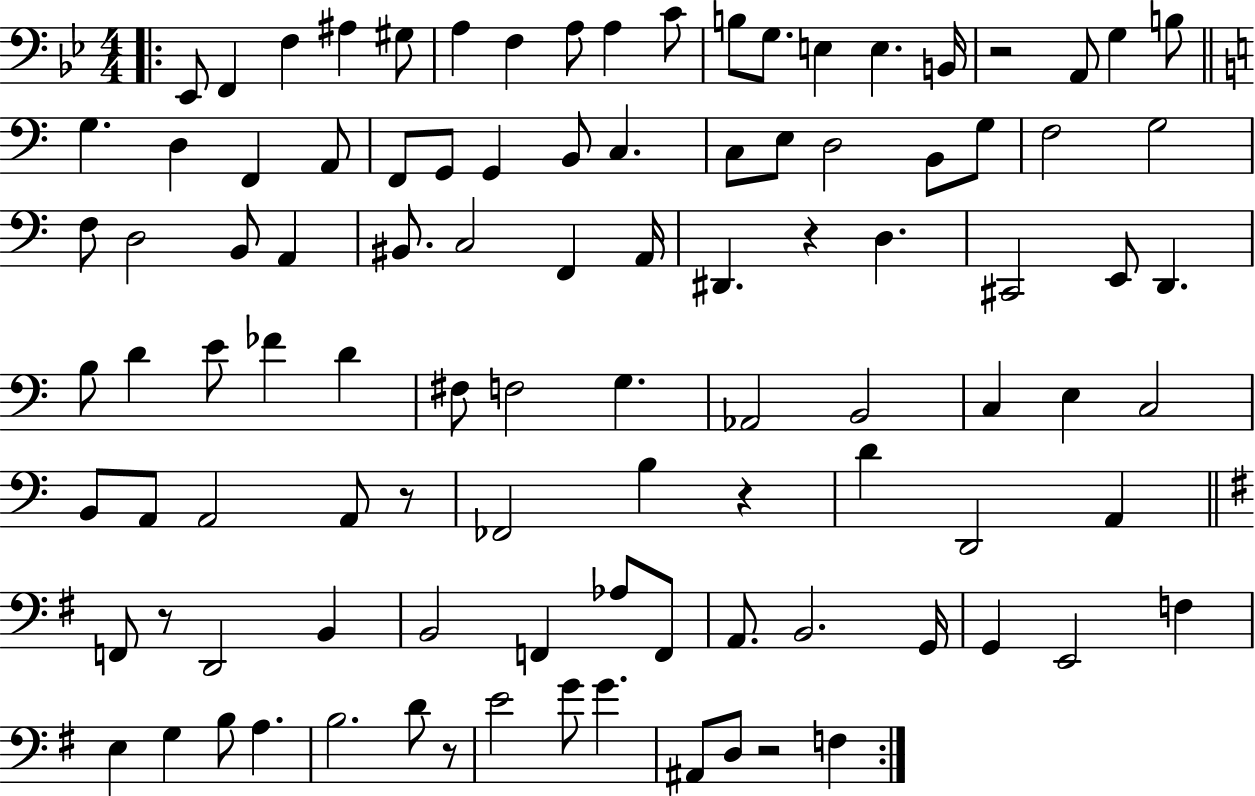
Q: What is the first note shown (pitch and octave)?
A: Eb2